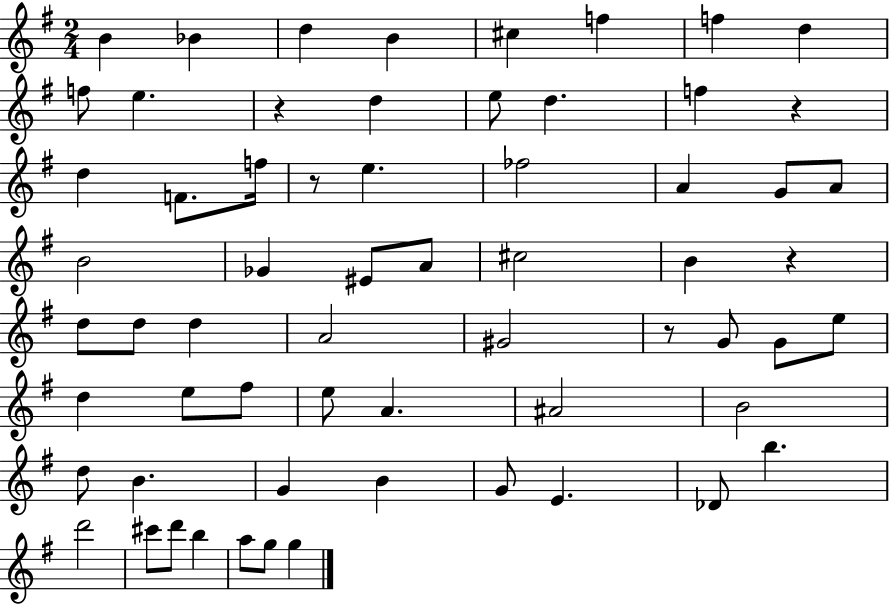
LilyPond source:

{
  \clef treble
  \numericTimeSignature
  \time 2/4
  \key g \major
  b'4 bes'4 | d''4 b'4 | cis''4 f''4 | f''4 d''4 | \break f''8 e''4. | r4 d''4 | e''8 d''4. | f''4 r4 | \break d''4 f'8. f''16 | r8 e''4. | fes''2 | a'4 g'8 a'8 | \break b'2 | ges'4 eis'8 a'8 | cis''2 | b'4 r4 | \break d''8 d''8 d''4 | a'2 | gis'2 | r8 g'8 g'8 e''8 | \break d''4 e''8 fis''8 | e''8 a'4. | ais'2 | b'2 | \break d''8 b'4. | g'4 b'4 | g'8 e'4. | des'8 b''4. | \break d'''2 | cis'''8 d'''8 b''4 | a''8 g''8 g''4 | \bar "|."
}